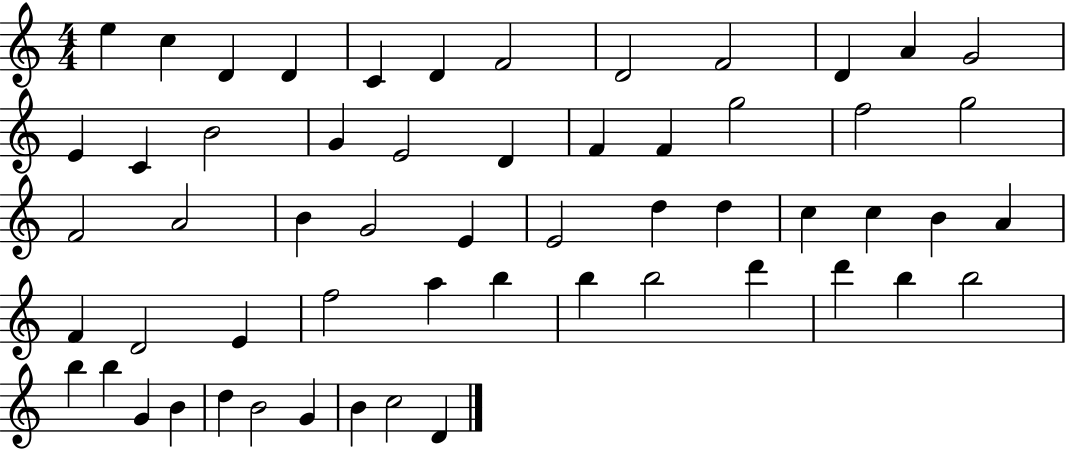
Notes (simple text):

E5/q C5/q D4/q D4/q C4/q D4/q F4/h D4/h F4/h D4/q A4/q G4/h E4/q C4/q B4/h G4/q E4/h D4/q F4/q F4/q G5/h F5/h G5/h F4/h A4/h B4/q G4/h E4/q E4/h D5/q D5/q C5/q C5/q B4/q A4/q F4/q D4/h E4/q F5/h A5/q B5/q B5/q B5/h D6/q D6/q B5/q B5/h B5/q B5/q G4/q B4/q D5/q B4/h G4/q B4/q C5/h D4/q